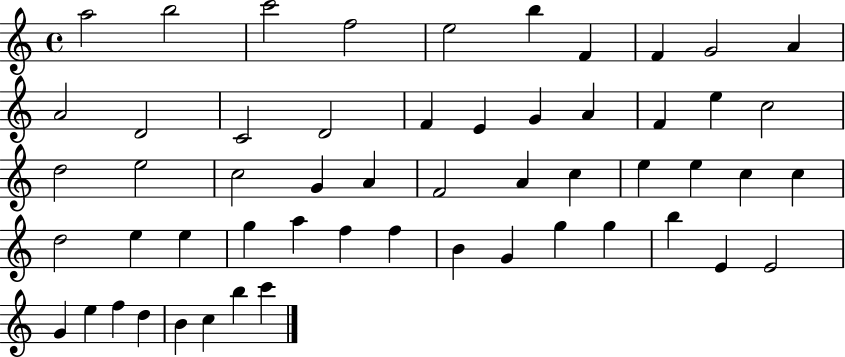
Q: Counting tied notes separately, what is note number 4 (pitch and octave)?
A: F5